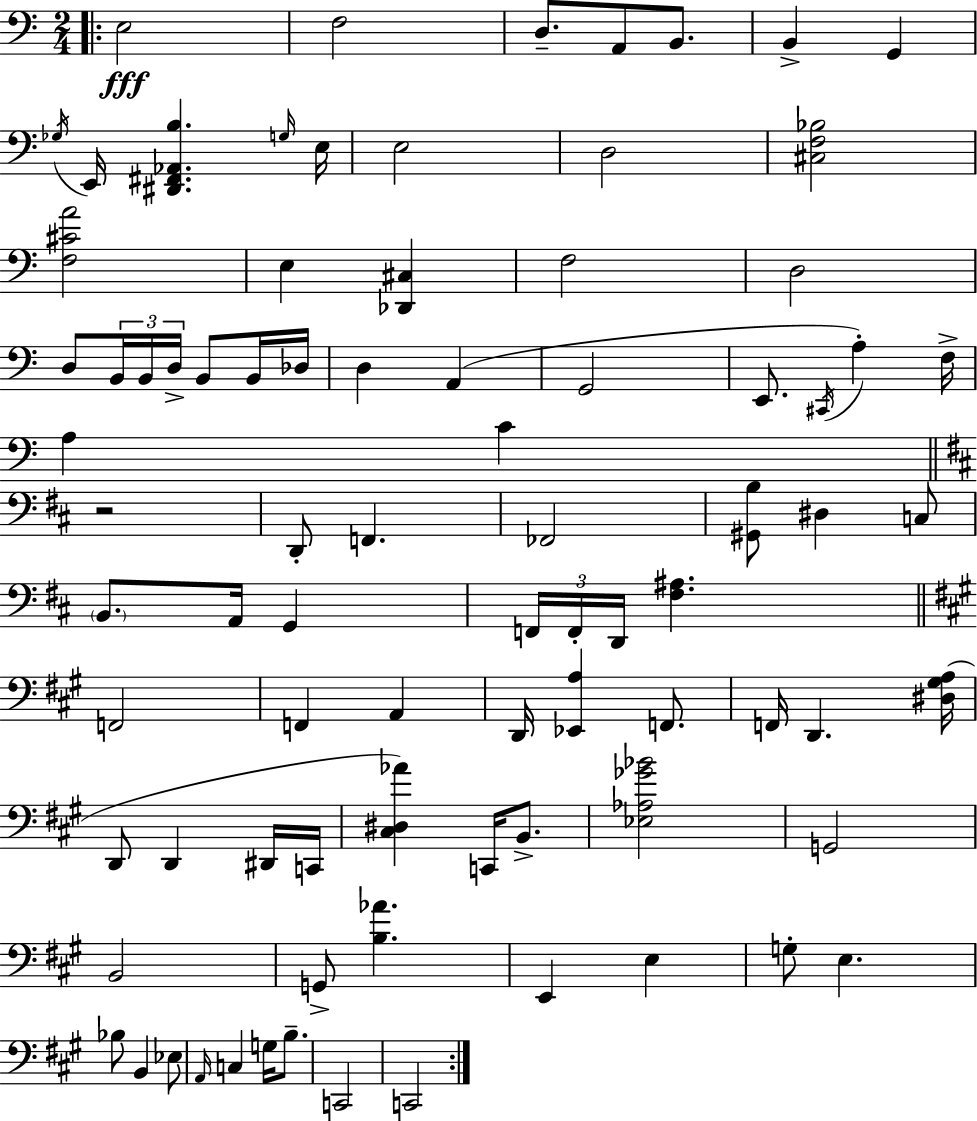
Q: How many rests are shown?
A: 1